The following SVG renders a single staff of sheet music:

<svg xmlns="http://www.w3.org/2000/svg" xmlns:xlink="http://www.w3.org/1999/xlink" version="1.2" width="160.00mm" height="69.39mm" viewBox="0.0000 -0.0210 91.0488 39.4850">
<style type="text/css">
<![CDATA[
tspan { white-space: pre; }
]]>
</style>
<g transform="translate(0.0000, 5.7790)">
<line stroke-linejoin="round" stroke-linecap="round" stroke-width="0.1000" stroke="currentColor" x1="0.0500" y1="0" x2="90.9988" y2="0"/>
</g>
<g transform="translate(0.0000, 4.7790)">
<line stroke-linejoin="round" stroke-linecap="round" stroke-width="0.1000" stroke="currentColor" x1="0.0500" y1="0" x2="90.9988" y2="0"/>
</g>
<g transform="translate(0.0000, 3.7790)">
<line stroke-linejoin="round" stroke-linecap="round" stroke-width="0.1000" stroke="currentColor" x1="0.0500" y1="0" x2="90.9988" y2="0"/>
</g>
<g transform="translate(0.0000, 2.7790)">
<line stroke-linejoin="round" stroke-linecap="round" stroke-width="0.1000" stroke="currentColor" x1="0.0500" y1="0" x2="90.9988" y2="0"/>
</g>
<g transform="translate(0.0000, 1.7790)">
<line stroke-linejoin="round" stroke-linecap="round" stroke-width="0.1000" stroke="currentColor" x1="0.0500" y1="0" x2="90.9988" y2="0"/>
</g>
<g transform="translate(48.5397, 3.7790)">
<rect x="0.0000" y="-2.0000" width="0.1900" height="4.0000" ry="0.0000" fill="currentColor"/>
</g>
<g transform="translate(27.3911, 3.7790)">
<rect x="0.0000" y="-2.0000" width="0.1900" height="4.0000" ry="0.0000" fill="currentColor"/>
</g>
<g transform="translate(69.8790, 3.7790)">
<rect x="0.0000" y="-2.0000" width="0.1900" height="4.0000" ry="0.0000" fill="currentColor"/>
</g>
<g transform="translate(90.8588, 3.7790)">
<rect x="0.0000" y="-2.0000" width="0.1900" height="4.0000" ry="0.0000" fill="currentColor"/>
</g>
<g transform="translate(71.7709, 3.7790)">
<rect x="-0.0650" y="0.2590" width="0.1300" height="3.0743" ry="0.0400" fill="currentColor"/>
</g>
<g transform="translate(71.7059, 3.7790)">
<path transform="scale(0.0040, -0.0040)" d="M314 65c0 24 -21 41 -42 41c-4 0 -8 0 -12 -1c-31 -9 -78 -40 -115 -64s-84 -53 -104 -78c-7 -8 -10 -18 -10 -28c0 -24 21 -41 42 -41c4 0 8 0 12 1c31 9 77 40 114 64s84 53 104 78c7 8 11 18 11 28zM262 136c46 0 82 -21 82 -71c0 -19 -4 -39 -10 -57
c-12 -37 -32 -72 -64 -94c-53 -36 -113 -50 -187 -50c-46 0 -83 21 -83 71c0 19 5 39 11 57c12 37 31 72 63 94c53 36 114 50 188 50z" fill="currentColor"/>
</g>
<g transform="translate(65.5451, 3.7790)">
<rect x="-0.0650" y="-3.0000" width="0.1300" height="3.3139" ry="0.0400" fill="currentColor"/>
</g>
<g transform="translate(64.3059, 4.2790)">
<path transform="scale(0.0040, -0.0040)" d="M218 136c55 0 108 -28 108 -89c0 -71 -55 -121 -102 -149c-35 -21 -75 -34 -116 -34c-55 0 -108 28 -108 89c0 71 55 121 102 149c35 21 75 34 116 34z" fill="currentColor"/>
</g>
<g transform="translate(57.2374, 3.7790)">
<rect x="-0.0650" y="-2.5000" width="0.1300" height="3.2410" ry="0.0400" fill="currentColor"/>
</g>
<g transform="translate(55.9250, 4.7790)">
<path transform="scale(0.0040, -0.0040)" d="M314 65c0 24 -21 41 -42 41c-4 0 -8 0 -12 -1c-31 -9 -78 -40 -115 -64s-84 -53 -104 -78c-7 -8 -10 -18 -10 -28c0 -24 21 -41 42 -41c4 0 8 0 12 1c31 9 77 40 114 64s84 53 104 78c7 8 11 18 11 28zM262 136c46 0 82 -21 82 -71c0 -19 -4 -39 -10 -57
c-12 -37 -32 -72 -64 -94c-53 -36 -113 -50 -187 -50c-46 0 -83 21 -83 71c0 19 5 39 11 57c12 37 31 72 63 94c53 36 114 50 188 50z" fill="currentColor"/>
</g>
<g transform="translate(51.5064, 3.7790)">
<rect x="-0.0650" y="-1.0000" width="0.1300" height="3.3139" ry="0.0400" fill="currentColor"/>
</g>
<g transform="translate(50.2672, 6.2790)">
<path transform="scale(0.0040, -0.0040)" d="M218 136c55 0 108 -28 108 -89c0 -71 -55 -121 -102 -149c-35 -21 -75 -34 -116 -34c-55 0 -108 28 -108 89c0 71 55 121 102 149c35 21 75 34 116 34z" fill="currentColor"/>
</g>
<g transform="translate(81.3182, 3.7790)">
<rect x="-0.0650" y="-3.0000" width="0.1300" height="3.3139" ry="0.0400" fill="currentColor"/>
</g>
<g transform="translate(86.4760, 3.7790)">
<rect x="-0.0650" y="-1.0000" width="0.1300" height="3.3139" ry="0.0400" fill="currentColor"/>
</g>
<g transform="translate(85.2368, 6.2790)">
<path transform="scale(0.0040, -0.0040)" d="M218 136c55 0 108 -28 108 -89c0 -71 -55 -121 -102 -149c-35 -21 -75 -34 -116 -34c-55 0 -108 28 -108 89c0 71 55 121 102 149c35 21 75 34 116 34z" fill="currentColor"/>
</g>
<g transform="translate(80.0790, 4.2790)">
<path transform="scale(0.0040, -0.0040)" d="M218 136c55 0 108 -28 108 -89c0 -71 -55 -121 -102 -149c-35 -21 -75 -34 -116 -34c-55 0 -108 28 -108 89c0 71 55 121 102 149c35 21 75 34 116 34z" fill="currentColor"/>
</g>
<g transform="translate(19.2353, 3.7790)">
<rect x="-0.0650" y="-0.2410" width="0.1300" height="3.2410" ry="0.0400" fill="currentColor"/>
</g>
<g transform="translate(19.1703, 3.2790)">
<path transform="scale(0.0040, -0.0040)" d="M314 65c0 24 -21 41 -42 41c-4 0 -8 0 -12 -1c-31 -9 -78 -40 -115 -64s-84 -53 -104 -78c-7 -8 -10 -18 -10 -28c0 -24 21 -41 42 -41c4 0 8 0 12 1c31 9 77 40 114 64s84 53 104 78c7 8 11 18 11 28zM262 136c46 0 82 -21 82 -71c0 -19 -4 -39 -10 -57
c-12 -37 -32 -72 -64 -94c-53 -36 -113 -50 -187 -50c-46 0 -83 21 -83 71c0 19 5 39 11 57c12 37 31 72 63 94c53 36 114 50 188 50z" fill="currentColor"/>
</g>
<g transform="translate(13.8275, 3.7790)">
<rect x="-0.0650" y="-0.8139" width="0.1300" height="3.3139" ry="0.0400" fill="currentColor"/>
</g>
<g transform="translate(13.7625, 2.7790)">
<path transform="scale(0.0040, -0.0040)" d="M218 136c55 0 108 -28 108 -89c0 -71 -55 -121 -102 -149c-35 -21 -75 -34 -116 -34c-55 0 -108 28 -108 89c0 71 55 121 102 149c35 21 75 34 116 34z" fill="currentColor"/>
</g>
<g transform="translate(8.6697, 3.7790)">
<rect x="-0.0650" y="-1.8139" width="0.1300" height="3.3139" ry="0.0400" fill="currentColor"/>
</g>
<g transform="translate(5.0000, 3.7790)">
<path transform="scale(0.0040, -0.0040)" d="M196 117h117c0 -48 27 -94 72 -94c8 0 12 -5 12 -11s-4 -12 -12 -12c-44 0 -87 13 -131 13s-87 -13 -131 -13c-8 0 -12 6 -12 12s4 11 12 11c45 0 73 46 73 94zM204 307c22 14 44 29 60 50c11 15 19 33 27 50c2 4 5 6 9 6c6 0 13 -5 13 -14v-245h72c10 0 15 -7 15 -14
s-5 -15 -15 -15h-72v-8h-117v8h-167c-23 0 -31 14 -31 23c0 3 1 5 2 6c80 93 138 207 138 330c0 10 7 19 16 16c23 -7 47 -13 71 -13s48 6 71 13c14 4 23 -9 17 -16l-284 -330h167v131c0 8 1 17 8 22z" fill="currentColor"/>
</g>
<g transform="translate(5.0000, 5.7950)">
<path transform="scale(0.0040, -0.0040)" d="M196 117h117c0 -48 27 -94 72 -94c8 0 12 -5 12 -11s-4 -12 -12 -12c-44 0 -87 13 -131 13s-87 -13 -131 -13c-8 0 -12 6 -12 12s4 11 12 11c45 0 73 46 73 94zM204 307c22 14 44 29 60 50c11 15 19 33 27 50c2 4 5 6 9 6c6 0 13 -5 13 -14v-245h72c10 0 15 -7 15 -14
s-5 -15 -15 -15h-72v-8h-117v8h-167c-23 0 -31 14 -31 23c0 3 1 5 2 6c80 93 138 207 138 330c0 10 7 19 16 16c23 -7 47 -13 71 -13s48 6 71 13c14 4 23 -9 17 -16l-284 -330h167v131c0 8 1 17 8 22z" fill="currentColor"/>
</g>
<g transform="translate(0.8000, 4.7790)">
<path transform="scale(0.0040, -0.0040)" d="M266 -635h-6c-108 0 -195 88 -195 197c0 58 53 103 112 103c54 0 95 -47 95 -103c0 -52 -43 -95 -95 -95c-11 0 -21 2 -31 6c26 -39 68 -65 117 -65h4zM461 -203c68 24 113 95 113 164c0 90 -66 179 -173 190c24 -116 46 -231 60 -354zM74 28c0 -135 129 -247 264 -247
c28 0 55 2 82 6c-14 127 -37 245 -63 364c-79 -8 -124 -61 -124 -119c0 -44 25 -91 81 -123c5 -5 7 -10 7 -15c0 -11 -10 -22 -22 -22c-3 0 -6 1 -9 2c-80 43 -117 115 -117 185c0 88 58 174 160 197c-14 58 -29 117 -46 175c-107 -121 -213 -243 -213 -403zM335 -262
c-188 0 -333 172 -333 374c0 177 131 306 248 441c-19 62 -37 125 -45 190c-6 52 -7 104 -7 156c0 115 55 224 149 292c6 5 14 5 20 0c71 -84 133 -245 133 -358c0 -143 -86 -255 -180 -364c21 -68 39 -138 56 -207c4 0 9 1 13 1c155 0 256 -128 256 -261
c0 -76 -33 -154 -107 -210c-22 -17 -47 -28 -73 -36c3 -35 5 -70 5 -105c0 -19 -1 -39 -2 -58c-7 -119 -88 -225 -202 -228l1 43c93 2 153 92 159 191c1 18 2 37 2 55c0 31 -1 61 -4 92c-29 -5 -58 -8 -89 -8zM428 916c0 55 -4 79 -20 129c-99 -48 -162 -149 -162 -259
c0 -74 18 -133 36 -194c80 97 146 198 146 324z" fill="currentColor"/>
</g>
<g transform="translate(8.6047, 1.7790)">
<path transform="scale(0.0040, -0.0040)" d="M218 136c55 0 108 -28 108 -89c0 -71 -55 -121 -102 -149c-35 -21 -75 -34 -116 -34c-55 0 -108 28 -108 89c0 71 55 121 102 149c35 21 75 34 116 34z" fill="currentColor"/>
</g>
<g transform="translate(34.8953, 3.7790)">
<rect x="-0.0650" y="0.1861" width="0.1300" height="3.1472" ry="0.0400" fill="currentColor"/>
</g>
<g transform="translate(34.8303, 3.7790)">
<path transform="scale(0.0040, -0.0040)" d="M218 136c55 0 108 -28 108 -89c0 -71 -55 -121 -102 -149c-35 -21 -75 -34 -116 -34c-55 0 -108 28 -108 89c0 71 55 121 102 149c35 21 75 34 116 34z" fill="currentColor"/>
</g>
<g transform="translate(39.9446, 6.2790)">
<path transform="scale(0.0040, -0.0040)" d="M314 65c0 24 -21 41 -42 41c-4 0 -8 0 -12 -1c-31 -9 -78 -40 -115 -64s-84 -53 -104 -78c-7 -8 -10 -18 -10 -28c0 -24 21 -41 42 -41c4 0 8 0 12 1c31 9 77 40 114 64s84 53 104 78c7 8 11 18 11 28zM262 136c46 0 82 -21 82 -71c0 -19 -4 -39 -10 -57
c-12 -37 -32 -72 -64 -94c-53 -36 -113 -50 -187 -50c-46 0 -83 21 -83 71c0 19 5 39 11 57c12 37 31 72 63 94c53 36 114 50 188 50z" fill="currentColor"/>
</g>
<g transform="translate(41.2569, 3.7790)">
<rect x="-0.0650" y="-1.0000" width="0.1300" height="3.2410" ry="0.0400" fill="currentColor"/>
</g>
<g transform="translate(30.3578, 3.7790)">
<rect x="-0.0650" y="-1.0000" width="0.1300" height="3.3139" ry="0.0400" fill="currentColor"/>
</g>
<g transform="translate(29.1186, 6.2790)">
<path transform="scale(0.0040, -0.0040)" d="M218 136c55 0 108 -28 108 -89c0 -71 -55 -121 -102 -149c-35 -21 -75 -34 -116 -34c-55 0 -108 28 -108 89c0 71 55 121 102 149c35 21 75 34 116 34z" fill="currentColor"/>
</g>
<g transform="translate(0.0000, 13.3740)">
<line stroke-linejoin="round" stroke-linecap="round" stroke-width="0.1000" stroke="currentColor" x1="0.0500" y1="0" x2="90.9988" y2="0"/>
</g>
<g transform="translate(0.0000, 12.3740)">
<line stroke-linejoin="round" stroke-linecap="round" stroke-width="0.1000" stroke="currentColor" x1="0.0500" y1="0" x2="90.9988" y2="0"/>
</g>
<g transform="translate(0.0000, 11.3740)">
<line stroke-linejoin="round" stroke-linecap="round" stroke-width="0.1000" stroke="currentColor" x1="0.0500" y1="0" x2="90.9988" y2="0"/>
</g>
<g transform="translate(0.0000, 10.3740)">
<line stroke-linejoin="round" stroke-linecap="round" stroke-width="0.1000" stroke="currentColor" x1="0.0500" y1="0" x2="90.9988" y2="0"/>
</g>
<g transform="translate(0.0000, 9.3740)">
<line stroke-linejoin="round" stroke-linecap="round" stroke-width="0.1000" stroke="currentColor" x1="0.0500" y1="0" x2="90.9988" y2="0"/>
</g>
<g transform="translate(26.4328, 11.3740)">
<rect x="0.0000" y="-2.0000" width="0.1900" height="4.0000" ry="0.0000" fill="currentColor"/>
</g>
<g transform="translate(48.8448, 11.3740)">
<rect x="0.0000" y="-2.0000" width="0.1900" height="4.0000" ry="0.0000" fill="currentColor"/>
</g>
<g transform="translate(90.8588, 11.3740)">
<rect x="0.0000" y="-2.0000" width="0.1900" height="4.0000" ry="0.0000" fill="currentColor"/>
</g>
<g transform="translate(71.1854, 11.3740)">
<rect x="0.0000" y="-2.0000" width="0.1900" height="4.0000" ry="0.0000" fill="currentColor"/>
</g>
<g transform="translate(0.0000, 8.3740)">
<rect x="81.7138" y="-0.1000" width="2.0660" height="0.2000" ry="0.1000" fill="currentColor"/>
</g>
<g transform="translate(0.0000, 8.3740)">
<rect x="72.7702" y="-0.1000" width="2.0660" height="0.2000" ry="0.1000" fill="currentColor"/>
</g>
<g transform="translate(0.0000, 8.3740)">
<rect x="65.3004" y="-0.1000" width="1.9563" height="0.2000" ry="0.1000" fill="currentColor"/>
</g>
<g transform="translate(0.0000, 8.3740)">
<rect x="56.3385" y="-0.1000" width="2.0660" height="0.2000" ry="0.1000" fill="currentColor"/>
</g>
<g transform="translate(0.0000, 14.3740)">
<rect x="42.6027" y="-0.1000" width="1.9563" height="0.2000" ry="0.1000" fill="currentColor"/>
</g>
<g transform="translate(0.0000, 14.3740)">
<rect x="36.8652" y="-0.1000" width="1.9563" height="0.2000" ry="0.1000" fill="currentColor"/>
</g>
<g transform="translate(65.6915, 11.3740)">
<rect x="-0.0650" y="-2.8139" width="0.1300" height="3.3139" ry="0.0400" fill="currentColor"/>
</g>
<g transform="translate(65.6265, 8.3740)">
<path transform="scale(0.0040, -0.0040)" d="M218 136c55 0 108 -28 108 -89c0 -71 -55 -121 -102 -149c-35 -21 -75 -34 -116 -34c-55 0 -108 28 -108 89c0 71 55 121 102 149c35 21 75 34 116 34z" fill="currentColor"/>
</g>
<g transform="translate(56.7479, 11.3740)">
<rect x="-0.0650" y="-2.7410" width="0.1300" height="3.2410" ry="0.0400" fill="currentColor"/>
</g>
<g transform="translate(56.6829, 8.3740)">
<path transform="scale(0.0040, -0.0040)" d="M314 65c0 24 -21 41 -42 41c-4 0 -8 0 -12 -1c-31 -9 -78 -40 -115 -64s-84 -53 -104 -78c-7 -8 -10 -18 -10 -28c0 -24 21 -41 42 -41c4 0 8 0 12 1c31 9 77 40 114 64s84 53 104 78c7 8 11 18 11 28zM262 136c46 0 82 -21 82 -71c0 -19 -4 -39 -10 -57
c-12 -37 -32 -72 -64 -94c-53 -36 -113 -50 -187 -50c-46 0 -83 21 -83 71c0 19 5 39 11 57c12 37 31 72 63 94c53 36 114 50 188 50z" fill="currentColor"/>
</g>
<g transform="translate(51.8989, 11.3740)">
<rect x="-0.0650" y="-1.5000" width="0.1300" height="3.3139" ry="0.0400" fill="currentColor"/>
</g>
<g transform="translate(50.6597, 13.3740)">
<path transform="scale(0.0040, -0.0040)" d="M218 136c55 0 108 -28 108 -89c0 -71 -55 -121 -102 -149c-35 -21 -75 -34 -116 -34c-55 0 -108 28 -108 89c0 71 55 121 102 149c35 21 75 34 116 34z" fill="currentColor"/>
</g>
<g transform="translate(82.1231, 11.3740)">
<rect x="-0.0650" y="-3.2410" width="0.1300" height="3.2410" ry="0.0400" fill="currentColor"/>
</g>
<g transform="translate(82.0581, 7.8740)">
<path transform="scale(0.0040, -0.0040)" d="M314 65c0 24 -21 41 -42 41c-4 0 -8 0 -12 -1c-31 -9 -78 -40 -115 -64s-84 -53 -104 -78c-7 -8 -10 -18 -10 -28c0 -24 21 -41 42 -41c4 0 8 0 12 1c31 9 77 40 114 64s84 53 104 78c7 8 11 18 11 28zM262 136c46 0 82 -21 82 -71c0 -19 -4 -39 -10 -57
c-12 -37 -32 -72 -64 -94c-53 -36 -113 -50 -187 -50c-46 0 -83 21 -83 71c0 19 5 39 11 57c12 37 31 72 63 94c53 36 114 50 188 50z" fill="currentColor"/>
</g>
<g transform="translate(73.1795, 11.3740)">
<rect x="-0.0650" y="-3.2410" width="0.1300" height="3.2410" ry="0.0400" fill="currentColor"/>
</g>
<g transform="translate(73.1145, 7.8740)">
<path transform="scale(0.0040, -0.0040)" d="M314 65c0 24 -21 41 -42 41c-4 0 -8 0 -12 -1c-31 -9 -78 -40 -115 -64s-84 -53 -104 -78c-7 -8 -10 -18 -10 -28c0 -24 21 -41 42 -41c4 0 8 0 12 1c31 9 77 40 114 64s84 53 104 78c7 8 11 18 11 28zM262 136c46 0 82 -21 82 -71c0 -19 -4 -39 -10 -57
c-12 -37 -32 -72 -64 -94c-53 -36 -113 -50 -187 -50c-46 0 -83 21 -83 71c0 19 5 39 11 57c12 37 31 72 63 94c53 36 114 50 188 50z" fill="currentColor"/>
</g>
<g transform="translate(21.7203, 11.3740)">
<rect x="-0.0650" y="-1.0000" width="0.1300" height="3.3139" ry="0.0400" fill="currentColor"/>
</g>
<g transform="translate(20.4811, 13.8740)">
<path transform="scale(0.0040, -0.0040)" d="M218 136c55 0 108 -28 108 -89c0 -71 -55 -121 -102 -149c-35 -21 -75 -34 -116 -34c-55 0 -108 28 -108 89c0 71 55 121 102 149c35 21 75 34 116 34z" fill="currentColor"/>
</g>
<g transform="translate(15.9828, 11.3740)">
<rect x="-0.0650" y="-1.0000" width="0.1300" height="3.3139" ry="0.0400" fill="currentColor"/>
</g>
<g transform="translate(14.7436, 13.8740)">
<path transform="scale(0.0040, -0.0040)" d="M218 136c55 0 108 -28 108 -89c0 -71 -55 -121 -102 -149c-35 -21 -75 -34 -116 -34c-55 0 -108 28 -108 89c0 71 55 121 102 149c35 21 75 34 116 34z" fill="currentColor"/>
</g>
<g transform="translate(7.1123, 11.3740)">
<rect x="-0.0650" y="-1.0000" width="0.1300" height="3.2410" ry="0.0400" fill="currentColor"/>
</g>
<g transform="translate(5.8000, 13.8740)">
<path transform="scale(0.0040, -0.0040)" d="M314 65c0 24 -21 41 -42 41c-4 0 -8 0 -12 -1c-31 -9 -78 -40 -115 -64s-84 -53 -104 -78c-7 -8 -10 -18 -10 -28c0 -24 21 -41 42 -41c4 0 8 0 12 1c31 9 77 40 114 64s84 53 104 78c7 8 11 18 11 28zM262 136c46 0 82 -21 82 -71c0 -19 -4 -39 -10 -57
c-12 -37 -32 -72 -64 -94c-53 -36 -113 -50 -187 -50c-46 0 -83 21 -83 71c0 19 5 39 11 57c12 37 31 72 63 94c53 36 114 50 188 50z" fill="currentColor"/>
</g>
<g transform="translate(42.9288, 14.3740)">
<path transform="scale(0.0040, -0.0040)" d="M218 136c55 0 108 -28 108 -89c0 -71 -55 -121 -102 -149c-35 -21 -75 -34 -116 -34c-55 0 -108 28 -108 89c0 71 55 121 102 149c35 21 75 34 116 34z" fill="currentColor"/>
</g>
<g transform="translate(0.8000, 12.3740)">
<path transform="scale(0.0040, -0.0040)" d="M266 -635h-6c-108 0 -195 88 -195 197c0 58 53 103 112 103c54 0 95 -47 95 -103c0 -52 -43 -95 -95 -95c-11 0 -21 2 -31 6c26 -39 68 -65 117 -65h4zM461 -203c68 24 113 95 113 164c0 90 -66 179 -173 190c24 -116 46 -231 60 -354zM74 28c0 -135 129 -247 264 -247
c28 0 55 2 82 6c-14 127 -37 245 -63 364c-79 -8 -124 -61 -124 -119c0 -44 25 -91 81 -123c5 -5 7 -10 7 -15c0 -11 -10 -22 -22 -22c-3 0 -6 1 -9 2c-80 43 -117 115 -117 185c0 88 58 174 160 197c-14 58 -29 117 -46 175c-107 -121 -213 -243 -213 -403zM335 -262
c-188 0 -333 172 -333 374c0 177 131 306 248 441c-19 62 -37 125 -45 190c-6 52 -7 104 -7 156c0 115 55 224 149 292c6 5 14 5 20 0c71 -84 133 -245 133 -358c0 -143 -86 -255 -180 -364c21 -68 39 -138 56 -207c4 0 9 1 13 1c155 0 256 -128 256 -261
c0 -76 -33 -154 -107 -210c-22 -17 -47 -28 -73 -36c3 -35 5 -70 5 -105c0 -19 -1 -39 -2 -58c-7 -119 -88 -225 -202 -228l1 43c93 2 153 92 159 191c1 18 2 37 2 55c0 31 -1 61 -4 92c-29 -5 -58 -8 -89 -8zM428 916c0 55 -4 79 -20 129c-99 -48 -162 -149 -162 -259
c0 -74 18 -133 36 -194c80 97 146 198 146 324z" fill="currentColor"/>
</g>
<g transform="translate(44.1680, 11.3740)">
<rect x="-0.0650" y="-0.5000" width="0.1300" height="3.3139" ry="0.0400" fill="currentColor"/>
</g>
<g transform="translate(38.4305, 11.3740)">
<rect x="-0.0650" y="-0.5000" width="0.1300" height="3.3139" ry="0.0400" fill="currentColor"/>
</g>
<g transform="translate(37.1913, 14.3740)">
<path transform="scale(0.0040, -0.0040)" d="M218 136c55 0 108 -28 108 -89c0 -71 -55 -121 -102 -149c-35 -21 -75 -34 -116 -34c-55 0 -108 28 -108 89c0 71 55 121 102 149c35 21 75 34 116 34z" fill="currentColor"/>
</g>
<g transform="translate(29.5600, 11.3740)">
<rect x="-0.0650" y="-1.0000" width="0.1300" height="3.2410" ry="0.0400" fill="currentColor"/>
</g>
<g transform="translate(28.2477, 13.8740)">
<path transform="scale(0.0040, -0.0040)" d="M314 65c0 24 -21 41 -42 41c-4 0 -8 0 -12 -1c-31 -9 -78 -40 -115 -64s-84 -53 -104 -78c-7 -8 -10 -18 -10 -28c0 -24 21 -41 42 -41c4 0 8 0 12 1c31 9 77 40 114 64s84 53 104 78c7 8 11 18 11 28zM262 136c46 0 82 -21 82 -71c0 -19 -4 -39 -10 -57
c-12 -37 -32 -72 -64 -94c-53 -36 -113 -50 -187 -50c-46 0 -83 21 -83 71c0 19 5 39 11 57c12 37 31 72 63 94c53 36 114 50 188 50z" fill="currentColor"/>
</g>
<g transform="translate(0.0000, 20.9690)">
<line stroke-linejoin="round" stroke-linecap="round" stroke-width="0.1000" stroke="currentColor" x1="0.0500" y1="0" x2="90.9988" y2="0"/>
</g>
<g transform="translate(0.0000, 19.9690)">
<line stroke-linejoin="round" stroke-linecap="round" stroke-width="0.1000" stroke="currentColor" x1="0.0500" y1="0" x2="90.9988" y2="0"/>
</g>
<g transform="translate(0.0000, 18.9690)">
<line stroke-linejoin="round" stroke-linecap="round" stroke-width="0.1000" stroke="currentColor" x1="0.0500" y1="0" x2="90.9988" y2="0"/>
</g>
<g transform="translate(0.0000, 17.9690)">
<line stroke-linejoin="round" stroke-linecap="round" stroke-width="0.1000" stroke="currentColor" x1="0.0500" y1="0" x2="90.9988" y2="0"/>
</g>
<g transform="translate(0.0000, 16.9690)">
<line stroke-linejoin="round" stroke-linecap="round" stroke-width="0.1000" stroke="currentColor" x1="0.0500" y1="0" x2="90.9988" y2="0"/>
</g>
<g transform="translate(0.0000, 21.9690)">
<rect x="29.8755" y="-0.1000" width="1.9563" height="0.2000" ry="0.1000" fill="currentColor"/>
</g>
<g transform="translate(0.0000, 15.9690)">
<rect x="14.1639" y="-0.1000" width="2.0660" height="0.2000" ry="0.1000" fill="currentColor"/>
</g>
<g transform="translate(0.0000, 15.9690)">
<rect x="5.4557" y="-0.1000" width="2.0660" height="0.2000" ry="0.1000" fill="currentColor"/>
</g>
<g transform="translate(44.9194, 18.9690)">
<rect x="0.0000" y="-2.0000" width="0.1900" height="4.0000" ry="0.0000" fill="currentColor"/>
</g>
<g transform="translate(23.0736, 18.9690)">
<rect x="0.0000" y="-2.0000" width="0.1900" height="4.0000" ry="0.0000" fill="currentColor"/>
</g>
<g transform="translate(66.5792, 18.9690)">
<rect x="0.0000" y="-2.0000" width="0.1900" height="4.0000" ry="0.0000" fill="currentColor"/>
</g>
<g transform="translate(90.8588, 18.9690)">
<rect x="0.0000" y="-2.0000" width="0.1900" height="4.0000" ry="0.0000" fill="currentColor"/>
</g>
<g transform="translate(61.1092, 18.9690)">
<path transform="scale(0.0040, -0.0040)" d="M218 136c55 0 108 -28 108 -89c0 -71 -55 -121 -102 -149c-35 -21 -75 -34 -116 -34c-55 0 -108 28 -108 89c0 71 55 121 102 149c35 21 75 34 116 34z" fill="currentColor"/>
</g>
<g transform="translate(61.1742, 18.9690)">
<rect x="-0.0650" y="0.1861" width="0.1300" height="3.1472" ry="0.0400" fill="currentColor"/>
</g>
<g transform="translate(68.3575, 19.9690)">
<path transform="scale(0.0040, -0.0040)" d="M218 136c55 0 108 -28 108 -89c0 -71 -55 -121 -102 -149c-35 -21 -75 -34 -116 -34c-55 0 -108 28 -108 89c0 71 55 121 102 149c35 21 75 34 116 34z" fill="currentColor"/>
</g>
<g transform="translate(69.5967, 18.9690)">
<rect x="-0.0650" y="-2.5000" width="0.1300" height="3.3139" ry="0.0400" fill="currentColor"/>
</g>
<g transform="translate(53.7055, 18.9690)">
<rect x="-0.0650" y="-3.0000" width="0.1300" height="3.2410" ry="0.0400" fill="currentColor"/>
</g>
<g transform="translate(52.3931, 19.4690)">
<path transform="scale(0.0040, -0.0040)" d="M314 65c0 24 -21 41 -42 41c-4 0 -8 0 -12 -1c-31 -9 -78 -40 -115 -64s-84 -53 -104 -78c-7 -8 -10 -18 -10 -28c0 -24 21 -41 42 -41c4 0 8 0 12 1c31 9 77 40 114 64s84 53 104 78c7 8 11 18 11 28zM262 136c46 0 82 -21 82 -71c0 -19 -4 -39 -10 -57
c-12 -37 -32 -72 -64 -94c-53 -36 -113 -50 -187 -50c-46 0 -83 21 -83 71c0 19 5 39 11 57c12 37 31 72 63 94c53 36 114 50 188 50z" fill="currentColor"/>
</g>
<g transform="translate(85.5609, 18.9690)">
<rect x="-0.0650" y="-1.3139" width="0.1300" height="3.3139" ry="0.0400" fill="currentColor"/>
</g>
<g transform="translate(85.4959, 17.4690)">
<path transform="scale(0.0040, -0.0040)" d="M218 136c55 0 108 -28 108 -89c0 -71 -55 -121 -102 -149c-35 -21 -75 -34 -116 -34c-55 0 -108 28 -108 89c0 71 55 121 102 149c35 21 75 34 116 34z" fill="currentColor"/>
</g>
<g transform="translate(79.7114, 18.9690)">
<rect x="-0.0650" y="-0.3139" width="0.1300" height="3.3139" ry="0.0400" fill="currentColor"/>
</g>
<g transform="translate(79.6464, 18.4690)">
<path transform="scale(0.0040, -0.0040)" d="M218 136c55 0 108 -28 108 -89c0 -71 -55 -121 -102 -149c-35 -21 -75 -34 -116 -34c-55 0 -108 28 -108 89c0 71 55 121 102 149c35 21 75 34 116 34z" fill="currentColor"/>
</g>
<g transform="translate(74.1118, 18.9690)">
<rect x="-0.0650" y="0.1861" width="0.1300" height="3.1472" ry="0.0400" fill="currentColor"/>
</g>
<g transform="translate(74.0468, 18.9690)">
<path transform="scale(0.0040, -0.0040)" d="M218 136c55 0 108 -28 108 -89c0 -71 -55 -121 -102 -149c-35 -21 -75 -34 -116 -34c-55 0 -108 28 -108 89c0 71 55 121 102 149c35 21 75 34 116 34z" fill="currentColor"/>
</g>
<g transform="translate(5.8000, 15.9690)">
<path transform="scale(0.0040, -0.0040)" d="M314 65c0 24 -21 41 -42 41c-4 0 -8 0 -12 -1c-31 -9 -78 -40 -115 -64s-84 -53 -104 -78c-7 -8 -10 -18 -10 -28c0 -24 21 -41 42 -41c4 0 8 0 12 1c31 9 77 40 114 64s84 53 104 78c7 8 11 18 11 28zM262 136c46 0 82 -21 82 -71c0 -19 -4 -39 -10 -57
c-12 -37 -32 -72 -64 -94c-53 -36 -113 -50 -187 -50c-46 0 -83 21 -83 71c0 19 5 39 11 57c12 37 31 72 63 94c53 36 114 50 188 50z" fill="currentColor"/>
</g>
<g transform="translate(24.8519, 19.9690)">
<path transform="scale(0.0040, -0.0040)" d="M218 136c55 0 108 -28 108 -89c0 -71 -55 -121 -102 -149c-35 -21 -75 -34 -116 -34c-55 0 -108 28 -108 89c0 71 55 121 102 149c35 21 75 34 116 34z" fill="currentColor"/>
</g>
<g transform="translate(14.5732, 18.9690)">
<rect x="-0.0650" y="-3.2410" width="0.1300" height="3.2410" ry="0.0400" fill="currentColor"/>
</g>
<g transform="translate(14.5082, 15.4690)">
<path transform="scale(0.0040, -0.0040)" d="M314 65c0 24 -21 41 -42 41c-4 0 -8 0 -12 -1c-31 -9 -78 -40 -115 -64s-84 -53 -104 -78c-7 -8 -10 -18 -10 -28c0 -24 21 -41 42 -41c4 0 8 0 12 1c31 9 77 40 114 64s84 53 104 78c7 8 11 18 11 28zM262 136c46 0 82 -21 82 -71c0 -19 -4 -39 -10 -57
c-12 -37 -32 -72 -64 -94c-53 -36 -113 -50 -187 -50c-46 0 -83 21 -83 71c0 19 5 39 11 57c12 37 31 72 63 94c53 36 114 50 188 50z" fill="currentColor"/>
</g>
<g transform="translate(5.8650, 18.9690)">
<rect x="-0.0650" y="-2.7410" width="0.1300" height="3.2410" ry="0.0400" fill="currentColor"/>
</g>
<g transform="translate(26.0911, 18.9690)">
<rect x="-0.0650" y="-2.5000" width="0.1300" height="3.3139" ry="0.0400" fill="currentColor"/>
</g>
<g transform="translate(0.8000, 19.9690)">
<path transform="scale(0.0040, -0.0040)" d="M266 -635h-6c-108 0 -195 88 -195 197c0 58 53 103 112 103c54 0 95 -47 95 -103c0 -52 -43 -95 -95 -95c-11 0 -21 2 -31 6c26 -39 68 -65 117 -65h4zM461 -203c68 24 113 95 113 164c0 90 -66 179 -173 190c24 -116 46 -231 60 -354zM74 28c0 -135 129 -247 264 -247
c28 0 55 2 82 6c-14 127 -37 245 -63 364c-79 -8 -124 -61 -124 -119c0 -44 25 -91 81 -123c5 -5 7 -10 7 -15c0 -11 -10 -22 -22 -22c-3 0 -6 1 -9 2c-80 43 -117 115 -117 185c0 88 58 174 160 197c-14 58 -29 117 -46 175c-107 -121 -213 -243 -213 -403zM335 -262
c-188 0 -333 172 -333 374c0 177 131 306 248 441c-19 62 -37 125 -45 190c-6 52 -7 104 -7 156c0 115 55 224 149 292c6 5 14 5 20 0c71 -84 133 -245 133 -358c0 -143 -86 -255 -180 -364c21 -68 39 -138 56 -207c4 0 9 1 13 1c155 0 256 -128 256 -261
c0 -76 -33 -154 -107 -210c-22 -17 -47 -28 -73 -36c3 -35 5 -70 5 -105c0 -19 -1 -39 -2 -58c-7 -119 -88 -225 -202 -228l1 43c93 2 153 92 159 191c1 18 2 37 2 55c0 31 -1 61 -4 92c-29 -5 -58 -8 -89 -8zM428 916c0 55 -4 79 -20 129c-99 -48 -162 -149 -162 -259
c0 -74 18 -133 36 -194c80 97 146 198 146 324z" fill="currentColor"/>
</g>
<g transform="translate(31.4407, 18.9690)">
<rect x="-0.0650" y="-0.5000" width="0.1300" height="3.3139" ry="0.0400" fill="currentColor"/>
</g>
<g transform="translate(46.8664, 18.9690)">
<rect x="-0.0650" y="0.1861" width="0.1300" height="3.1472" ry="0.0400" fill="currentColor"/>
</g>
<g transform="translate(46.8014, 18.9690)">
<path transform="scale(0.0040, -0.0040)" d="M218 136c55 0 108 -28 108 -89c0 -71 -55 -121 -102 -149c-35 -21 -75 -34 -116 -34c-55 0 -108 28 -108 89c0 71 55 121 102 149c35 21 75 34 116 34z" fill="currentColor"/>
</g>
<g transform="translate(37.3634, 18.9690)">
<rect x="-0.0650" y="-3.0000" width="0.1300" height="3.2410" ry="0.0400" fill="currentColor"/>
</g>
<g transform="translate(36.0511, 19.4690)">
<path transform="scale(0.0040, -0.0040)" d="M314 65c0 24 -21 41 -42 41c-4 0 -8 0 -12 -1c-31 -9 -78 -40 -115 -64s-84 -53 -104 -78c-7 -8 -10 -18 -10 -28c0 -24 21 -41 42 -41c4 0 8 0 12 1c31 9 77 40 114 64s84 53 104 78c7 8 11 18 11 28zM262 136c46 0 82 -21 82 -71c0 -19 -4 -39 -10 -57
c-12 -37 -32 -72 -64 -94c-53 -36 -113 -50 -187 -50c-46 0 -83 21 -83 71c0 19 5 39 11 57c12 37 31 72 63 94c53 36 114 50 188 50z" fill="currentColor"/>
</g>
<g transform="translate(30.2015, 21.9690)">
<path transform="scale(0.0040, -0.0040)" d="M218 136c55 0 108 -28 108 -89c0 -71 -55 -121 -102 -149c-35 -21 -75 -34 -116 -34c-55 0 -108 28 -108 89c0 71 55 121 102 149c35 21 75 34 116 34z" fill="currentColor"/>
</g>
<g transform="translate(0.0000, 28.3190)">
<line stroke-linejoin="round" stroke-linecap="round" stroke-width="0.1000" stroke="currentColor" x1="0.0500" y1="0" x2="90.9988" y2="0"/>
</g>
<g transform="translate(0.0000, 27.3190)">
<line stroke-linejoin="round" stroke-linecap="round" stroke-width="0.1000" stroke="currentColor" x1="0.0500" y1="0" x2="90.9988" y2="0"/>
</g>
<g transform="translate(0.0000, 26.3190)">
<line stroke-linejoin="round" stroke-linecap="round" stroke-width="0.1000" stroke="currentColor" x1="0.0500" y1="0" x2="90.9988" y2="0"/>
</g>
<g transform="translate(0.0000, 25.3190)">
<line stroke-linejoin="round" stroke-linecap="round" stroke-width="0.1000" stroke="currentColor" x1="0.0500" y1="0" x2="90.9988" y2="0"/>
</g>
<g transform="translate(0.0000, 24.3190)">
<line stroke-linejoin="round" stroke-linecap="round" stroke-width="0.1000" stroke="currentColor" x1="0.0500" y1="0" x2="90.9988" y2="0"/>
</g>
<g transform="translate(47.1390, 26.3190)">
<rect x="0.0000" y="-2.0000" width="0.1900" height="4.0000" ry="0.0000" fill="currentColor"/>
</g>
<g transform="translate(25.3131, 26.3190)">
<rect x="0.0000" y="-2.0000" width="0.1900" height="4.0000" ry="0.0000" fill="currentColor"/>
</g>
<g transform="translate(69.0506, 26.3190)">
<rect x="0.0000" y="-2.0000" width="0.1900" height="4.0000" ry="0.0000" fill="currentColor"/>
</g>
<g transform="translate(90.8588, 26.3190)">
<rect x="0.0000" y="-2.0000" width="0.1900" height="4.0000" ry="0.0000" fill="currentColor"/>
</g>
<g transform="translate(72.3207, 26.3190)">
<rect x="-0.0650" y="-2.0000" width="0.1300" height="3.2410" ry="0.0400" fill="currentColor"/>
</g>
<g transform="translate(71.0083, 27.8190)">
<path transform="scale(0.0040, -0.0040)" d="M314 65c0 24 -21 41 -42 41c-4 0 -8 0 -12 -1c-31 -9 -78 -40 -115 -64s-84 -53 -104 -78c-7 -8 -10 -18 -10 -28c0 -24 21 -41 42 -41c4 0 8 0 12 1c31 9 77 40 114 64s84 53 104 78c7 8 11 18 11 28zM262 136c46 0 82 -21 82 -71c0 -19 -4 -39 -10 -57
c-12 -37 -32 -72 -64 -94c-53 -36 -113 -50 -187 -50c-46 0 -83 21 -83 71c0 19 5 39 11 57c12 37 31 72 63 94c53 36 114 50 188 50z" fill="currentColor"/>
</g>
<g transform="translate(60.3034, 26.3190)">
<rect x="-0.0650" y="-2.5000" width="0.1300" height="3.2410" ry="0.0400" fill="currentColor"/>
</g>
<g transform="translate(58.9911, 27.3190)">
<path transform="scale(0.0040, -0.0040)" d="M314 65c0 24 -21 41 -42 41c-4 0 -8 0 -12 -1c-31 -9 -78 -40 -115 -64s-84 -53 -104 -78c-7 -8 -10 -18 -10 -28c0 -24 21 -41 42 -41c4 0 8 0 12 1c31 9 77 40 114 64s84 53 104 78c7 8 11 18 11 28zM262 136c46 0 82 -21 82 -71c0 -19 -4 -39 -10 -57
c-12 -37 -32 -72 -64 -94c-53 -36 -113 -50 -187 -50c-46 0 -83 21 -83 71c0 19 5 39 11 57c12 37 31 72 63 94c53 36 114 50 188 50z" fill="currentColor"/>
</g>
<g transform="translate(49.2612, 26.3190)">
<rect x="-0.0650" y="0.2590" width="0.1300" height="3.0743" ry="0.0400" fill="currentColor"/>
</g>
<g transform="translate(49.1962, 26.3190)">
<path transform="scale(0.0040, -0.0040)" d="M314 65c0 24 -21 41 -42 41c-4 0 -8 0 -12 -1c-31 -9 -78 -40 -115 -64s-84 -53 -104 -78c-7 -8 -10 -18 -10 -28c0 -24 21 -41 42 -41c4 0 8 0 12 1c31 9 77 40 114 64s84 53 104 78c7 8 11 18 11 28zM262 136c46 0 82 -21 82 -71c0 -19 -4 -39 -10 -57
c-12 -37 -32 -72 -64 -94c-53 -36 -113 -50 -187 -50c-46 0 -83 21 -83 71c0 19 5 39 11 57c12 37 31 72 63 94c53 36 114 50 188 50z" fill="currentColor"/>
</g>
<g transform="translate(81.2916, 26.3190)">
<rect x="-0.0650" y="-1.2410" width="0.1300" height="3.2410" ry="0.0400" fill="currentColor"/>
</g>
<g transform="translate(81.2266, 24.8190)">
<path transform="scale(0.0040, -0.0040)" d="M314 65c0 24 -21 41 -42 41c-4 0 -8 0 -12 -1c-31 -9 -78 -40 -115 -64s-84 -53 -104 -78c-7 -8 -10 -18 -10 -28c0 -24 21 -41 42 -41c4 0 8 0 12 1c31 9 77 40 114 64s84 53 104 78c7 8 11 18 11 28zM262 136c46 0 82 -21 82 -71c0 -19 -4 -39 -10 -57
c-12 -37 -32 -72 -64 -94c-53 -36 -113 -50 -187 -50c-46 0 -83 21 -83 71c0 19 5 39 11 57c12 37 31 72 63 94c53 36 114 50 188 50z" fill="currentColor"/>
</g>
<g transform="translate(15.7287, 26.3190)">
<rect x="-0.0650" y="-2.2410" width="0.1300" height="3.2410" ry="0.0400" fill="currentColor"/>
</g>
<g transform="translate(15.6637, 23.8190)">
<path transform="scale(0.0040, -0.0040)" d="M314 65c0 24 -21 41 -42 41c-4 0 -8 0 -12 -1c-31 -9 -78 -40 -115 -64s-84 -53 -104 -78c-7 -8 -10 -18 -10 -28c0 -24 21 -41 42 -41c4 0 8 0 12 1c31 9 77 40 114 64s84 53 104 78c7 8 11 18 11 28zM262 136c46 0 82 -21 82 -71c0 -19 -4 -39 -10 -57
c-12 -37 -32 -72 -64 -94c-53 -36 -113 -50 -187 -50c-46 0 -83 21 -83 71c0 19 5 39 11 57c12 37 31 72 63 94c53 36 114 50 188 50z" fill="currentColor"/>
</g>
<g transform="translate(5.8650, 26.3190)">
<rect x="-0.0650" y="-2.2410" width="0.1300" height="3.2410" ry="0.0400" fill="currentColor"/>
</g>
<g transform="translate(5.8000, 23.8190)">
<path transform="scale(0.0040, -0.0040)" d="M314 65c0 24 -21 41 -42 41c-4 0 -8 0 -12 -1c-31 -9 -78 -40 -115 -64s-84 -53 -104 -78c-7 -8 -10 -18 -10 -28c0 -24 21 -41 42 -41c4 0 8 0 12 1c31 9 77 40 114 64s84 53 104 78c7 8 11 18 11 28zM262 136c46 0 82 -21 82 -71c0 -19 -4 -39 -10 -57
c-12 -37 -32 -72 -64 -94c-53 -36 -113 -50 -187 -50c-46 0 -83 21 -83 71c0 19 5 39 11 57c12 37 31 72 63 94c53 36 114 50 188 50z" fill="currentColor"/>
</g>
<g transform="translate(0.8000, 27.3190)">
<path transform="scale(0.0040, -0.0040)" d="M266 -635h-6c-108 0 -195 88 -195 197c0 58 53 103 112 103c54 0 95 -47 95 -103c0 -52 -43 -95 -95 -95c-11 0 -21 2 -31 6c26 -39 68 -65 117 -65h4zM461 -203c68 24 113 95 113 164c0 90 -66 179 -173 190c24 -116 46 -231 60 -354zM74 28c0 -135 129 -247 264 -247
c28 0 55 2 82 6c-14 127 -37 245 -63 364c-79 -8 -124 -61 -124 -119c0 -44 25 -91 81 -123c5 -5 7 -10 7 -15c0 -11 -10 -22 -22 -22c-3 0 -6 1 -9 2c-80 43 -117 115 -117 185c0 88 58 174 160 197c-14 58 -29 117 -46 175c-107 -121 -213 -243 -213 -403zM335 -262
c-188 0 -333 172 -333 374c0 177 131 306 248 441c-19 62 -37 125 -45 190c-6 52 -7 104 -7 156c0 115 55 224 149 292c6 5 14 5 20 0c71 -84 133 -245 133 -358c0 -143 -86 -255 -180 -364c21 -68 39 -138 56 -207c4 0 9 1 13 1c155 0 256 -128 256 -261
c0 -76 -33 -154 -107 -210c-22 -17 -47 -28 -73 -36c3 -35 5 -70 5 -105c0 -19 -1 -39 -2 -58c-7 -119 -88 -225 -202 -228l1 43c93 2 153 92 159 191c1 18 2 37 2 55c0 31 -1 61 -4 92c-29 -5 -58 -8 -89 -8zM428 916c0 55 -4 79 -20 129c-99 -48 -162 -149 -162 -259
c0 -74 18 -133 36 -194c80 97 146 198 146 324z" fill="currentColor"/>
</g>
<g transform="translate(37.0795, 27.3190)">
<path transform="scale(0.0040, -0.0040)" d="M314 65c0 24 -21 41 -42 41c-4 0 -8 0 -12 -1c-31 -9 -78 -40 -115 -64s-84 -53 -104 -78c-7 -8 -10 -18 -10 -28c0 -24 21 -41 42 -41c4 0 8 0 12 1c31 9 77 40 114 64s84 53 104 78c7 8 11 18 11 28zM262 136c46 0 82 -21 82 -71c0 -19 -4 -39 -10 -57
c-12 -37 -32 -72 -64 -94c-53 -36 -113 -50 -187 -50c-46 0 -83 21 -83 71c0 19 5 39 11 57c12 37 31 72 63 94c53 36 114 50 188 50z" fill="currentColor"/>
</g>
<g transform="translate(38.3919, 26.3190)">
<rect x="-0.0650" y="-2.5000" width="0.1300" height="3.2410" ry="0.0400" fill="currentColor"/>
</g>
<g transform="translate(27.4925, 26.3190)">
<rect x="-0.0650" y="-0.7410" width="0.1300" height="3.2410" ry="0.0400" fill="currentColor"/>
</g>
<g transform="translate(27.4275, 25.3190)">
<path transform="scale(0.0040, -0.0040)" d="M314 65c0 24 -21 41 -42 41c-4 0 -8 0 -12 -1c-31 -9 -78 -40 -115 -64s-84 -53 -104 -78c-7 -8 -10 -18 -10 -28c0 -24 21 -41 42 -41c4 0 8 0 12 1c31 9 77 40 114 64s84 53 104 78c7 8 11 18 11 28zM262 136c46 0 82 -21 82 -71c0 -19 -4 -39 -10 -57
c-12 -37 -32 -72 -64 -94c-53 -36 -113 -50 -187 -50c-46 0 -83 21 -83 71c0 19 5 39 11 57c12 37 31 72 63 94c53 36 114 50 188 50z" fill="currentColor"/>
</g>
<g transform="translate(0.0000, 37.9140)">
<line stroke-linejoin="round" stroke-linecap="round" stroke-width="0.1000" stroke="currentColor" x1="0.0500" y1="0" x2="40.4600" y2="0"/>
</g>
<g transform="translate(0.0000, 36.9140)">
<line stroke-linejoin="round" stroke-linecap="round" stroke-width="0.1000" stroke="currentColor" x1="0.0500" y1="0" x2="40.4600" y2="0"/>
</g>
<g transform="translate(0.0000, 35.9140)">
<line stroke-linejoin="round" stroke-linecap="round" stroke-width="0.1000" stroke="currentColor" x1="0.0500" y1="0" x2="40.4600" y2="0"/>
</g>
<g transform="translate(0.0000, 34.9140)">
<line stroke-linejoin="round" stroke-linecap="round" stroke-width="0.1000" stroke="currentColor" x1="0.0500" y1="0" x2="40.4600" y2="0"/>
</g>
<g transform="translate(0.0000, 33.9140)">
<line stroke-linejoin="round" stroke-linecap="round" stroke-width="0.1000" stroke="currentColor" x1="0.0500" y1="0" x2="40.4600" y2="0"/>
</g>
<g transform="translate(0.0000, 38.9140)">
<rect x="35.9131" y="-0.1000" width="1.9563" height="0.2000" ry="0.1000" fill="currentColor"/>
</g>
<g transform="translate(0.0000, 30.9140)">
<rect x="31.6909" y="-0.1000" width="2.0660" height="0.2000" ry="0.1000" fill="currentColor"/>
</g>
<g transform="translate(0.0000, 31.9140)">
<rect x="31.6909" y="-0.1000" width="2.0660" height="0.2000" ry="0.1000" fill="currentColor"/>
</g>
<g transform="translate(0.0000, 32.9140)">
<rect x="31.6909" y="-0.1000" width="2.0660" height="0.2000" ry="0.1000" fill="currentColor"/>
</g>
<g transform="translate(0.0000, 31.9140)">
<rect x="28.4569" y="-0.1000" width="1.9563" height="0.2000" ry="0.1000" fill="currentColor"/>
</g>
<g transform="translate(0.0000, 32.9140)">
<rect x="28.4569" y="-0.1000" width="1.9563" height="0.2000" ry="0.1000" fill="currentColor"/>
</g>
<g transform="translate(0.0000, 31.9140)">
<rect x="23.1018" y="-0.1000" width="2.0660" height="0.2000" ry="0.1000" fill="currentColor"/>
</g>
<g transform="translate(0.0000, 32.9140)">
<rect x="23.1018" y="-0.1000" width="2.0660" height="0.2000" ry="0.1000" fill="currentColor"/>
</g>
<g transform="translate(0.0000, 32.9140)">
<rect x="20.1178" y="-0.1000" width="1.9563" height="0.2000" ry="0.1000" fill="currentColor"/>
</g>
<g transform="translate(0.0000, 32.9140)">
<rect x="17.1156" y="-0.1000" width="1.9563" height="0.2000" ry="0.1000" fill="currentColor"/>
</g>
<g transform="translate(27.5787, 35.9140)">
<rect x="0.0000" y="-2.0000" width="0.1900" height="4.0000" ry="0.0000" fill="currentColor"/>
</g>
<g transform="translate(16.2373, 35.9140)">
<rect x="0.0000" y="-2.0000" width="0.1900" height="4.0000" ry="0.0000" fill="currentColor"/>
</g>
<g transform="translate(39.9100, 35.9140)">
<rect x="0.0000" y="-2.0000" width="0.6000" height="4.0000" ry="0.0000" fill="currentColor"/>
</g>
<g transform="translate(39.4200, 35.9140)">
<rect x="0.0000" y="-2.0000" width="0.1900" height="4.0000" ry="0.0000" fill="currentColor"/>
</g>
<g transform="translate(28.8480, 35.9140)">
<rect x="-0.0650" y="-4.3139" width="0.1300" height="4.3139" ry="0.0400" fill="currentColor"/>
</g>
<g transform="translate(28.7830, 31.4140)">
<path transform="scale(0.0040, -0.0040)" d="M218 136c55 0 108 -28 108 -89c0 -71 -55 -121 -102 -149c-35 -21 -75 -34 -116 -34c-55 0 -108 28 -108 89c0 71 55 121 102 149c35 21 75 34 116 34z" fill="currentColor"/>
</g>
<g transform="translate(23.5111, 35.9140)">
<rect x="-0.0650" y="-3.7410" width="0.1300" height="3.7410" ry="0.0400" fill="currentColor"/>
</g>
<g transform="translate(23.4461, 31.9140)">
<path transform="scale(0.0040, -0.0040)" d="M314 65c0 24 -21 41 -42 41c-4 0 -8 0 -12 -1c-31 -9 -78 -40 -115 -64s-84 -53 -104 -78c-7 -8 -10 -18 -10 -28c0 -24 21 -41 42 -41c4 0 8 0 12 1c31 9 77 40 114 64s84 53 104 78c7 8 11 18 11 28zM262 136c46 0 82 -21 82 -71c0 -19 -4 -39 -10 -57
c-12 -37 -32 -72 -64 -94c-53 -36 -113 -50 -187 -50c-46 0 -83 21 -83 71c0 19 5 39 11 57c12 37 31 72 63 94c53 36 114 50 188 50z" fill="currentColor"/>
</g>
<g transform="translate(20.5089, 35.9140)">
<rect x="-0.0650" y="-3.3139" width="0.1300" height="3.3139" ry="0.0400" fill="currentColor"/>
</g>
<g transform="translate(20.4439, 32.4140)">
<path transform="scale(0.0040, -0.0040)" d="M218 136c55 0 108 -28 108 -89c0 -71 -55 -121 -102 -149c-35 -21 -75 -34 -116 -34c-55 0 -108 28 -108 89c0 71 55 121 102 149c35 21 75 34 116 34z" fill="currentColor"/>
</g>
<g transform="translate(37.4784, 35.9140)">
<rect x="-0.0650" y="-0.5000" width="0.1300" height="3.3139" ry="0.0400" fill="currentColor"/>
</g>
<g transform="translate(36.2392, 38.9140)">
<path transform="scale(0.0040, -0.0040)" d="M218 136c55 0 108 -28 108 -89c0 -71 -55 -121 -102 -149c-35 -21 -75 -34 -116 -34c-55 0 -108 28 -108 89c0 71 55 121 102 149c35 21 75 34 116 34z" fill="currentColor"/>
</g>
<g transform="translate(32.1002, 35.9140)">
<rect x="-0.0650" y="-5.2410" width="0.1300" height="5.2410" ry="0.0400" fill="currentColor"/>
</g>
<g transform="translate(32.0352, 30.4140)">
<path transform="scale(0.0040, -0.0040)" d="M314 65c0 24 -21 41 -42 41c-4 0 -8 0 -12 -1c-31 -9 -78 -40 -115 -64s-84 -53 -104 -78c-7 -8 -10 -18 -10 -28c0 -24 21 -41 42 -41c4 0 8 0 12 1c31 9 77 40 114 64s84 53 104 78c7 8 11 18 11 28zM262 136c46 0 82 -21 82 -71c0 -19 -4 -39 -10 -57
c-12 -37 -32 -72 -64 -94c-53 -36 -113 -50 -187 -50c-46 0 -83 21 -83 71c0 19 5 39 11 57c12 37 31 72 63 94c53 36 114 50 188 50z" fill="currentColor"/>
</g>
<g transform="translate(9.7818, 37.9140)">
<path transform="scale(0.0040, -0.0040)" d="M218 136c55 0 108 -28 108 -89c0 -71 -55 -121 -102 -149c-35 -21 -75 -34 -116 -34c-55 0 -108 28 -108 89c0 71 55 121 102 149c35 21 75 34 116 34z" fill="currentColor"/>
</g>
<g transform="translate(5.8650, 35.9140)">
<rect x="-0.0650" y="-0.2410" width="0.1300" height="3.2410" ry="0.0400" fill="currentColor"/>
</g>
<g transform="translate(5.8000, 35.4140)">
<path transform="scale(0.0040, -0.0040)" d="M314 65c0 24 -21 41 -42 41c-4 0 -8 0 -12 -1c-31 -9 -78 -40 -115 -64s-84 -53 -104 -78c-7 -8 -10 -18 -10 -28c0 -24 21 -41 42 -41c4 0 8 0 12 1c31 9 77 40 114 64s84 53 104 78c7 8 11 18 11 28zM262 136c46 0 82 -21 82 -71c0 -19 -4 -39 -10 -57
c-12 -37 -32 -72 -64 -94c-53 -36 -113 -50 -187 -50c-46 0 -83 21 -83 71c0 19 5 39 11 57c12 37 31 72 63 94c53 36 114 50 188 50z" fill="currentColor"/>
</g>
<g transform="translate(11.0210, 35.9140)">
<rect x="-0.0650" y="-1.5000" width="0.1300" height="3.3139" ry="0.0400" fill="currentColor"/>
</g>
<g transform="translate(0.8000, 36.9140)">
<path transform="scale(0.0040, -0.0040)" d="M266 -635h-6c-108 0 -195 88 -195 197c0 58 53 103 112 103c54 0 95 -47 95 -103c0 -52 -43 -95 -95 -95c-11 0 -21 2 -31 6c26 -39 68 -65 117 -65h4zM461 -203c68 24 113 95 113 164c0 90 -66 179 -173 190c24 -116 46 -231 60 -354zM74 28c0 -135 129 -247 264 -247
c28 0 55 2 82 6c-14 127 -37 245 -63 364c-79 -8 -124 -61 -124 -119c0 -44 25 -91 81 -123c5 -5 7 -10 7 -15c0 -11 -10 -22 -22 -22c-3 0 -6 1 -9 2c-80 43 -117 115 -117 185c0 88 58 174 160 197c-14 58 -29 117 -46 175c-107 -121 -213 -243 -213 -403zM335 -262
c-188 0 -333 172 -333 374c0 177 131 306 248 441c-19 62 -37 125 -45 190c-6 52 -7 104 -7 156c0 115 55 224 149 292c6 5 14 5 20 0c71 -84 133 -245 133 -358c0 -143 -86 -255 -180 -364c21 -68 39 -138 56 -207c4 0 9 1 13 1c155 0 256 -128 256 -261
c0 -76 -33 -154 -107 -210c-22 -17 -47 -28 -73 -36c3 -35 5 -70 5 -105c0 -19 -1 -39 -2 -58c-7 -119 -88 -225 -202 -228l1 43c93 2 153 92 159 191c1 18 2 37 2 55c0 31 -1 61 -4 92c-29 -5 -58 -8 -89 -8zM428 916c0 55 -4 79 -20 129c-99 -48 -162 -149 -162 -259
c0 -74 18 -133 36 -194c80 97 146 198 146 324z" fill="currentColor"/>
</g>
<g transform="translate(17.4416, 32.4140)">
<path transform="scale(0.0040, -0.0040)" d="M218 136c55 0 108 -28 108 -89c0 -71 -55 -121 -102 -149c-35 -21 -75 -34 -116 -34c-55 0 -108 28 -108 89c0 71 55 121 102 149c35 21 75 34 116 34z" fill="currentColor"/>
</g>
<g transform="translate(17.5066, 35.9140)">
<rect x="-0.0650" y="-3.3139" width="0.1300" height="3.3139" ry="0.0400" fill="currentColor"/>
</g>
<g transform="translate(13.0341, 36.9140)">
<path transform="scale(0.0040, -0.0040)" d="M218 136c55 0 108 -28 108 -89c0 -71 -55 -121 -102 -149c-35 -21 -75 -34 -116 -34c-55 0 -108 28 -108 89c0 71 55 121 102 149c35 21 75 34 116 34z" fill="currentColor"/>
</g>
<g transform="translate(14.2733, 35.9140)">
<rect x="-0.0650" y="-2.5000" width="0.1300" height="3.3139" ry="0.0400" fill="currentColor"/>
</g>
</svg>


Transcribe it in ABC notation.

X:1
T:
M:4/4
L:1/8
K:C
f2 d2 c4 | D2 B2 D4 | D2 G4 A2 | B4 A2 D2 |
D4 D2 D2 | D4 C2 C2 | E2 a4 a2 | b4 b4 |
a4 b4 | G2 C2 A4 | B2 A4 B2 | G2 B2 c2 e2 |
g4 g4 | d4 G4 | B4 G4 | F4 e4 |
c4 E2 G2 | b2 b2 c'4 | d'2 f'4 C2 |]